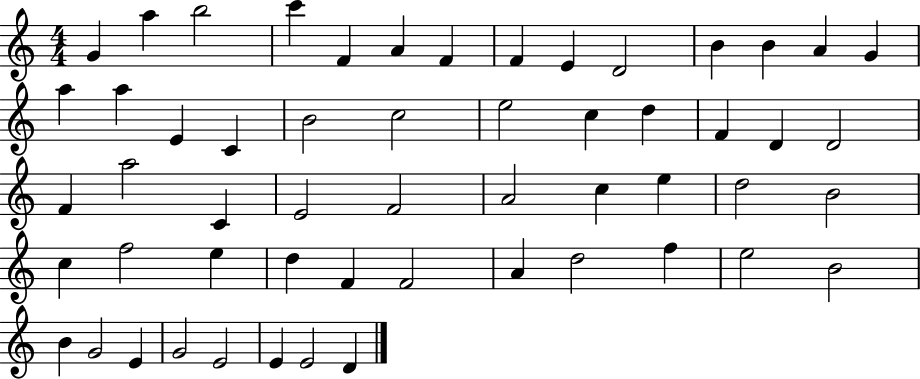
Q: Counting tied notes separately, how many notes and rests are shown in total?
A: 55